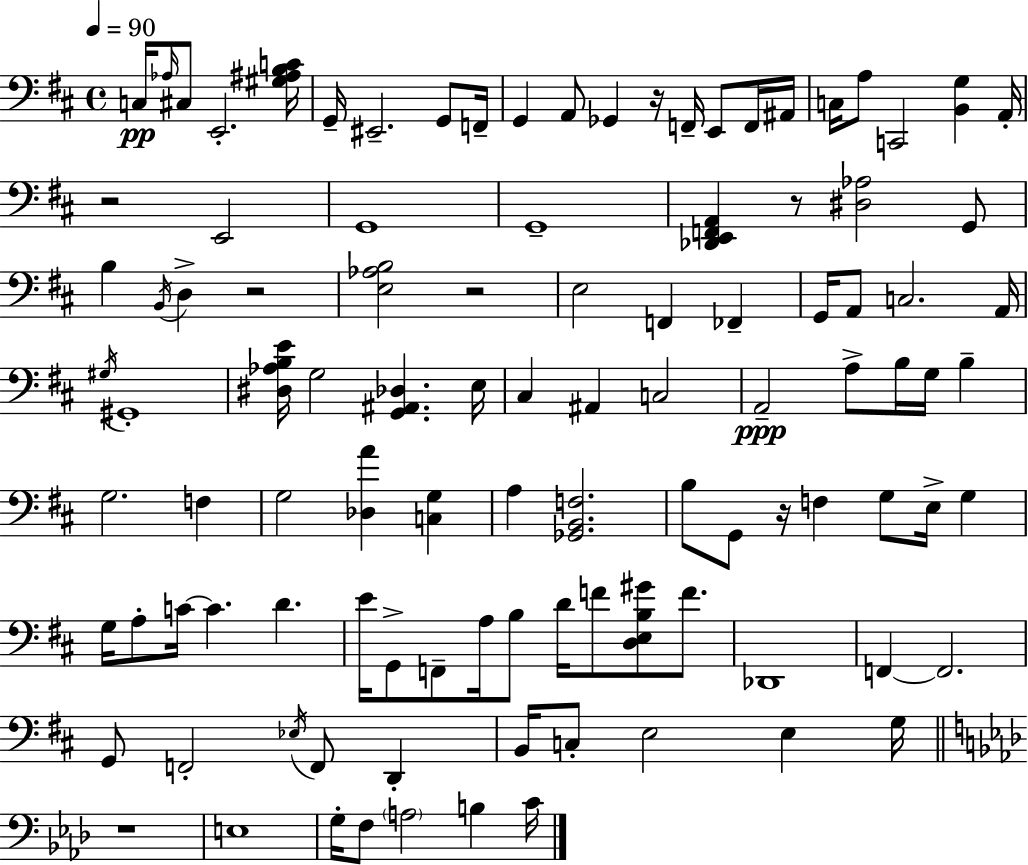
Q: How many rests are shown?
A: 7